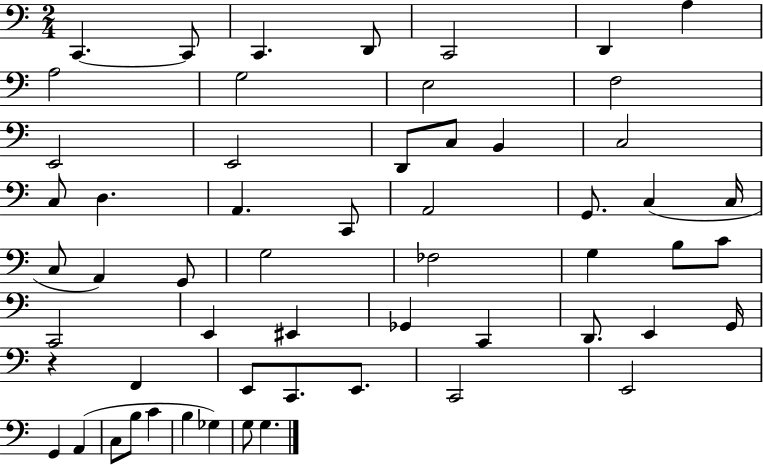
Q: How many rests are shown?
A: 1